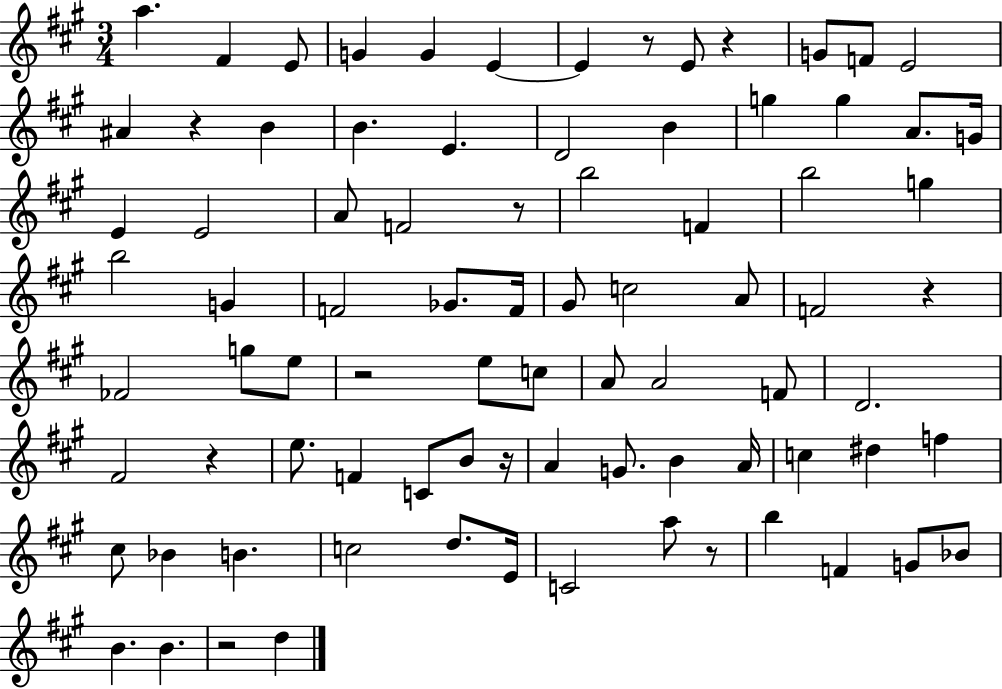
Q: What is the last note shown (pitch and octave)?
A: D5